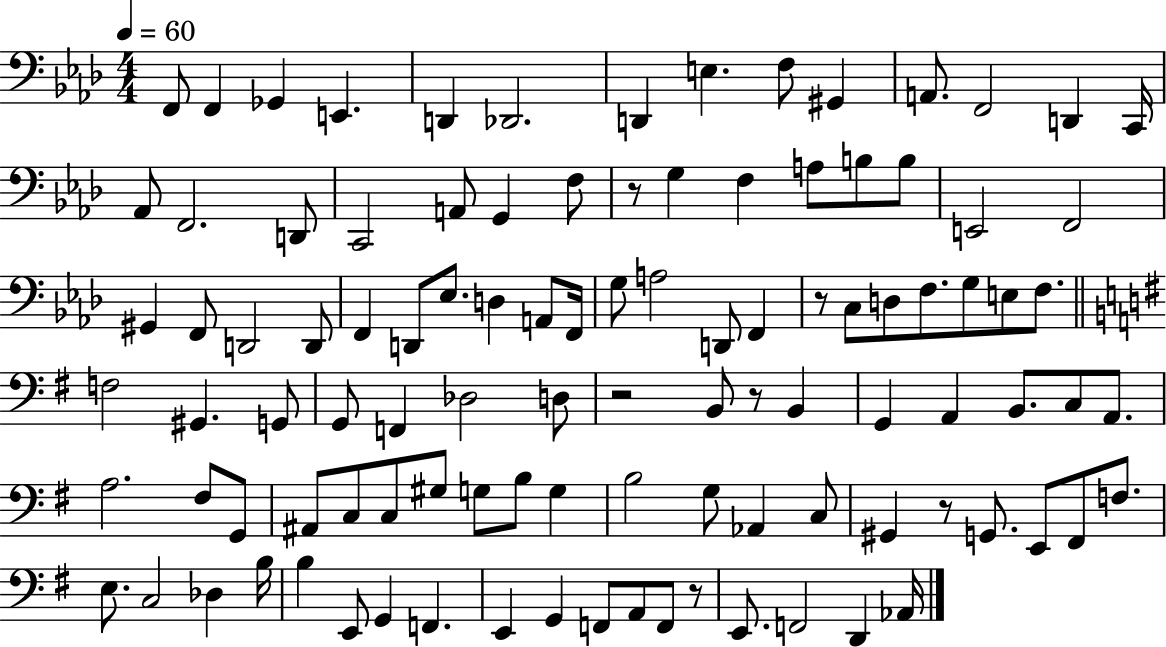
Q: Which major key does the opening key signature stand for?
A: Ab major